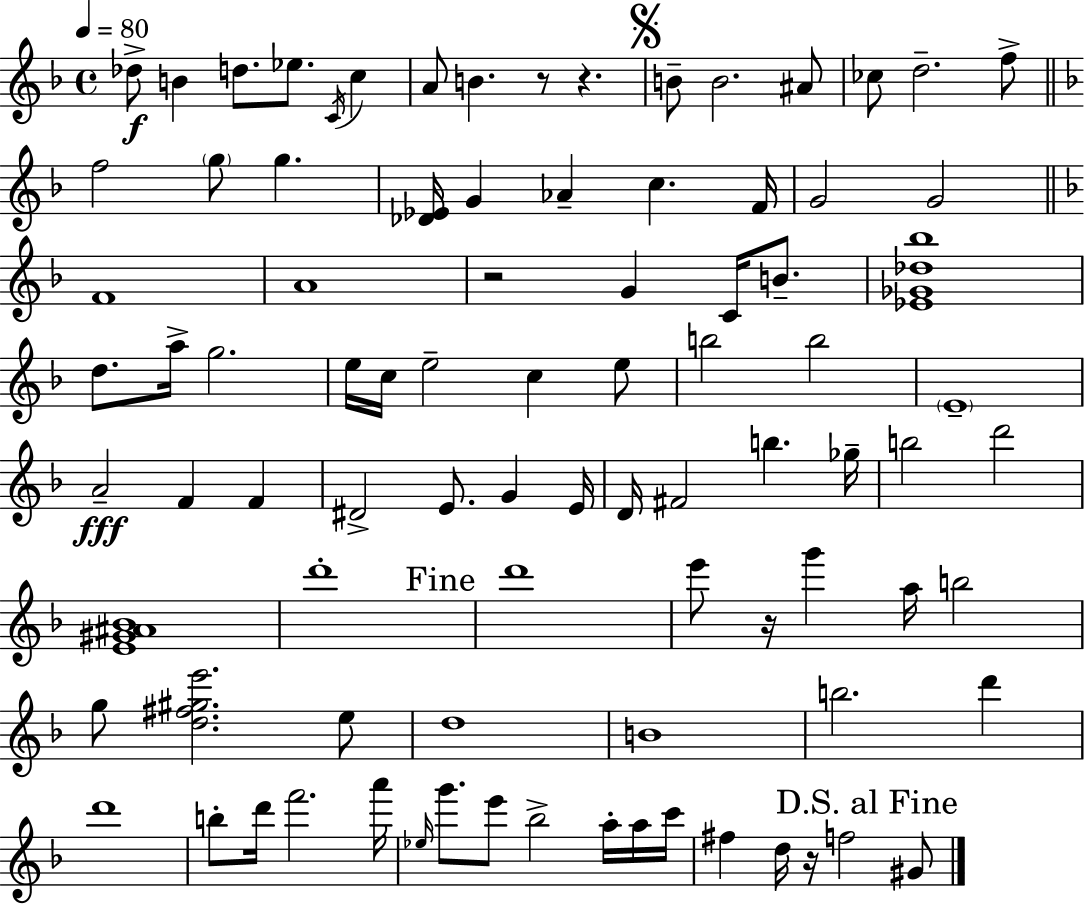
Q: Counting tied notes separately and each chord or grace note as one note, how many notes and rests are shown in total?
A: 89